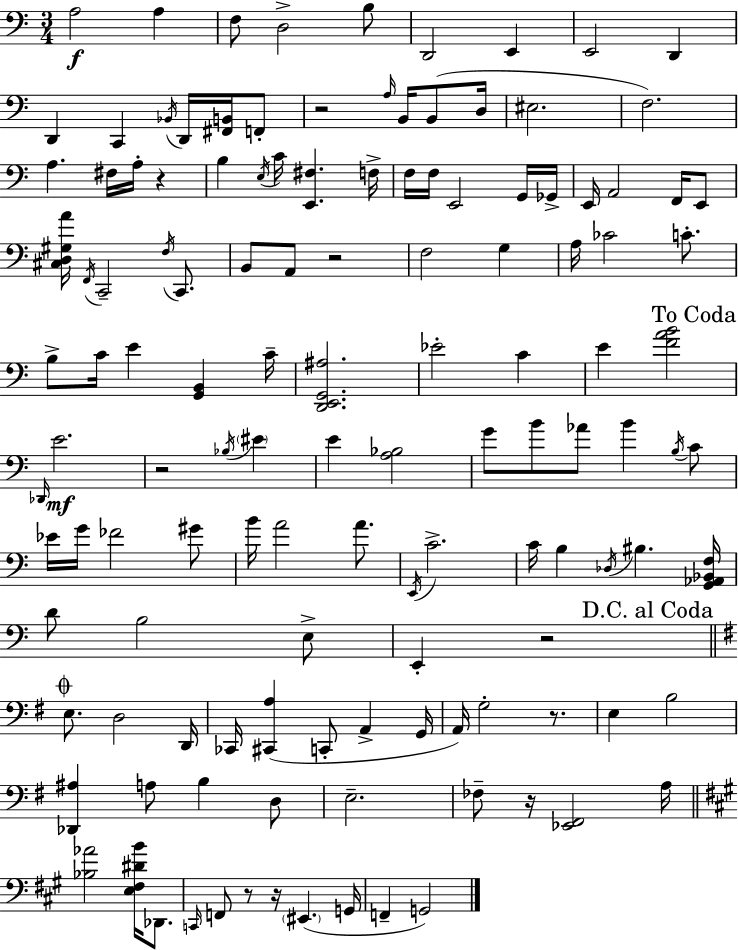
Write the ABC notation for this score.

X:1
T:
M:3/4
L:1/8
K:Am clef=bass
!f!A,4 A,2 | F, !accent!D,4 B, | D,,4 E,,2 | E,,4 D,,2 |
D,,2 C,,2 {/_B,,/2} D,,/2 [^F,,=B,,]/2 .=F,, | z4 {A,/2} B,,/2 (B,, D,/2 | ^E,6 | F,6) |
A,3 ^F,/2 .A,/2 z2 | B,2 {/E,/2} C/2 [E,,^F,]3 !accent!=F,/2 | F,/2 F,/2 E,,4 G,,/2 !accent!_G,,/2 | E,,/2 A,,4 F,,/2 E,, |
[^C,D,^G,A]/2 {/F,,/2} !tenuto!=C,,4 {/F,/2} =C,,3/2 | B,, A,, z4 | F,4 G,2 | A,/2 _C4 .=C3/2 |
!accent!B, C/2 E2 [G,,B,,]2 !tenuto!C/2 | [D,,E,,G,,^A,]6 | ._E4 C2 | E2 [FAB]4 "^To Coda"|
{_D,,/2} !mf!E6 | z4 {/_B,/2} ^E2 | E2 [A,_B,]4 | G B _A B2 {/B,/2} C |
_E/2 G/2 _F4 ^G | B/2 A4 A3/2 | {/E,,/2} !accent!C6 | C/2 B,2 {/_D,/2} ^B,3 [G,,_A,,_B,,F,]/2 |
D B,4 !accent!E, | .E,,2 z4 "^D.C. al Coda"||
K:G clef=bass
!coda!E,3/2 D,4 D,,/2 | _C,,/2 ([^C,,A,]2 .=C,, !accent!A,,2 G,,/2 | A,,/2) .G,4 z3/2 | E,2 B,4 |
[_D,,^A,]2 =A, B,2 =D, | !tenuto!E,6 | !tenuto!_F, z/2 [_E,,^F,,]4 A,/2 ||
K:A clef=bass
[_B,_A]4 [E,F,^D=B]/2 _D,,3/2 | {=C,,/2} =F,, z z/2 (^E,,3 =G,,/2 | !tenuto!=F,,2 =G,,4) |]